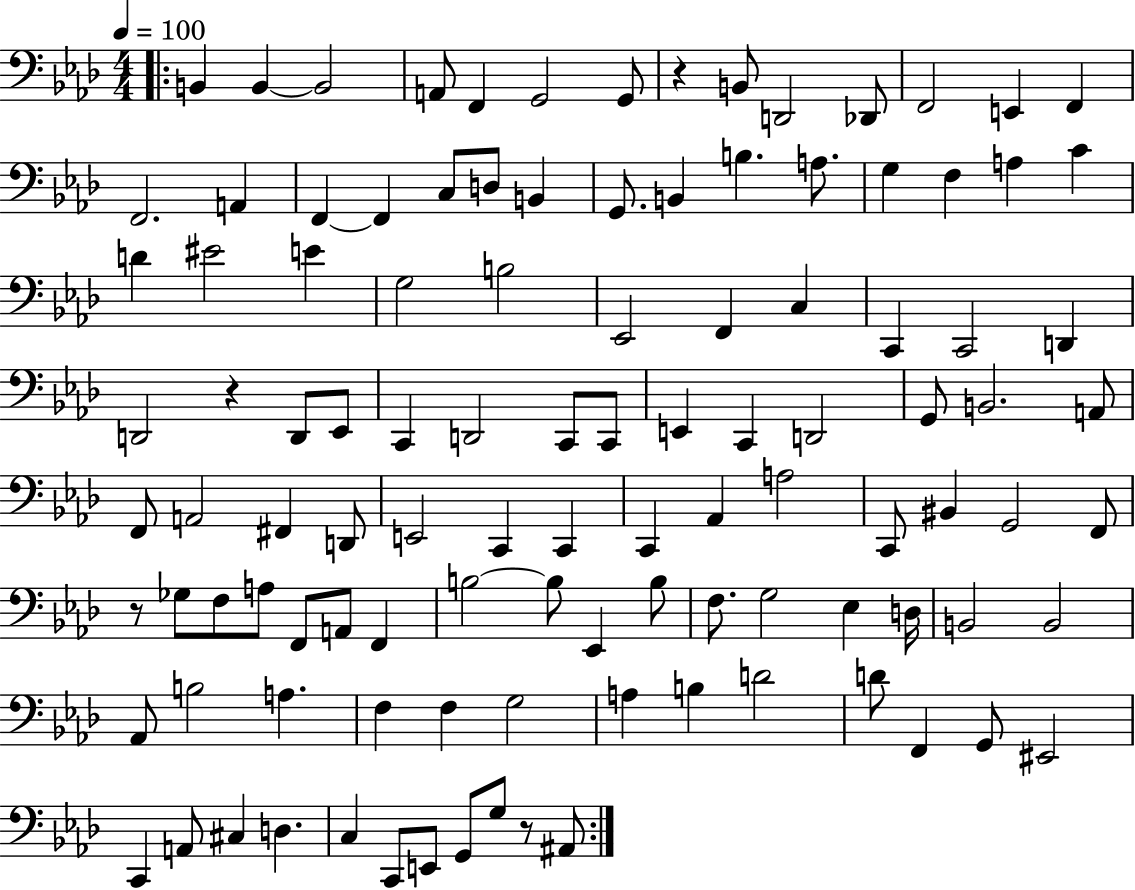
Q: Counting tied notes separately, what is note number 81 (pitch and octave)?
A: B2